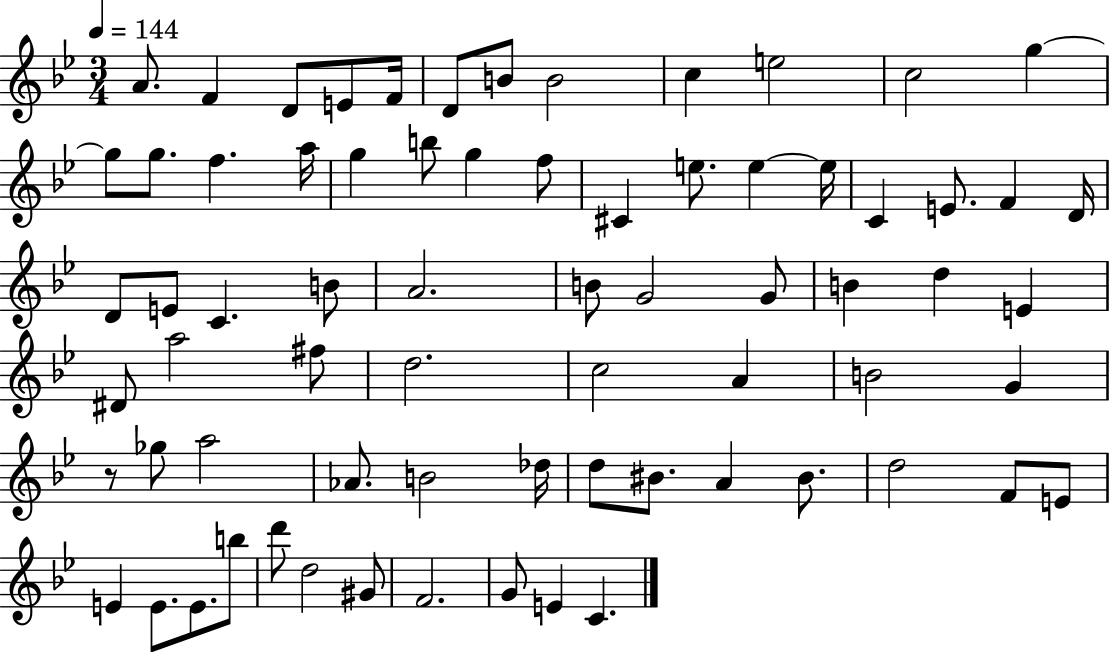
A4/e. F4/q D4/e E4/e F4/s D4/e B4/e B4/h C5/q E5/h C5/h G5/q G5/e G5/e. F5/q. A5/s G5/q B5/e G5/q F5/e C#4/q E5/e. E5/q E5/s C4/q E4/e. F4/q D4/s D4/e E4/e C4/q. B4/e A4/h. B4/e G4/h G4/e B4/q D5/q E4/q D#4/e A5/h F#5/e D5/h. C5/h A4/q B4/h G4/q R/e Gb5/e A5/h Ab4/e. B4/h Db5/s D5/e B#4/e. A4/q B#4/e. D5/h F4/e E4/e E4/q E4/e. E4/e. B5/e D6/e D5/h G#4/e F4/h. G4/e E4/q C4/q.